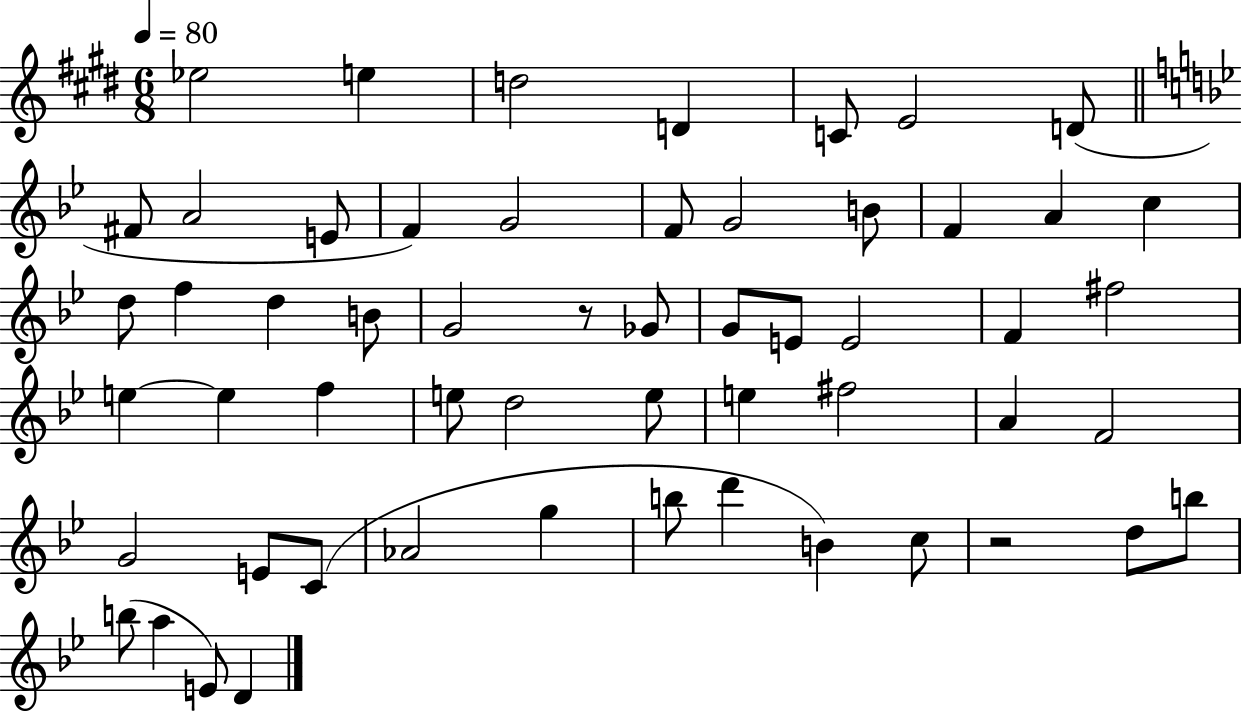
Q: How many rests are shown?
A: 2